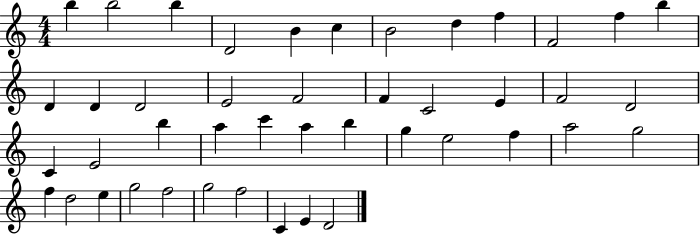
X:1
T:
M:4/4
L:1/8
K:C
b2 b4 b2 | D4 B2 c2 | B4 d2 f2 | F4 f2 b2 |
D2 D2 D4 | E4 F4 | F2 C4 E2 | F4 D4 |
C2 E4 b2 | a2 c'2 a2 b2 | g2 e4 f2 | a4 g4 |
f2 d4 e2 | g4 f4 | g4 f4 | C2 E2 D4 |]